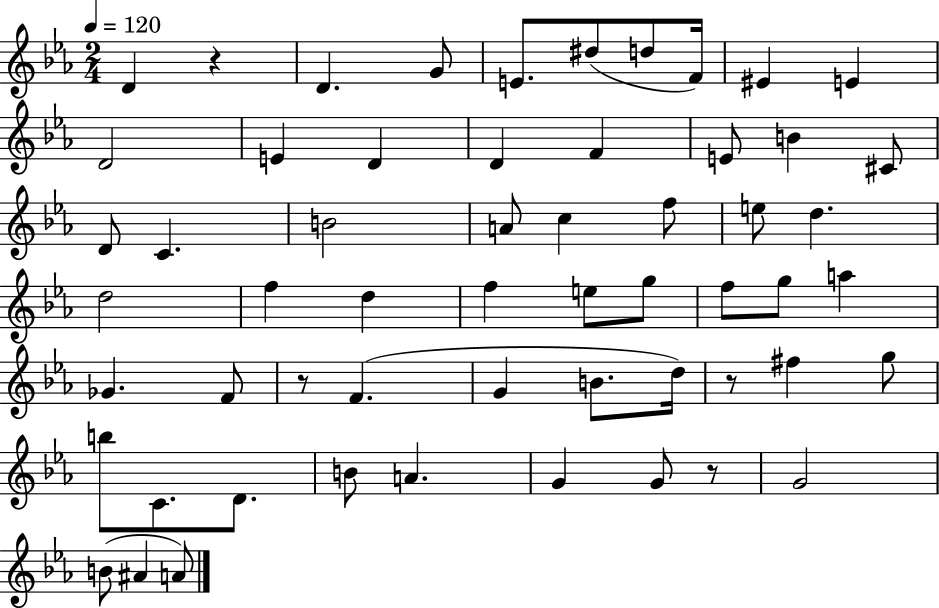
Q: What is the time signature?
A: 2/4